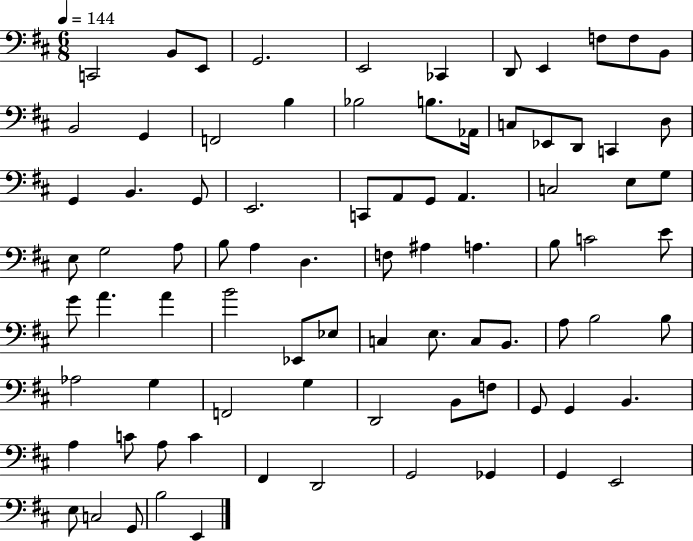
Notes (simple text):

C2/h B2/e E2/e G2/h. E2/h Cb2/q D2/e E2/q F3/e F3/e B2/e B2/h G2/q F2/h B3/q Bb3/h B3/e. Ab2/s C3/e Eb2/e D2/e C2/q D3/e G2/q B2/q. G2/e E2/h. C2/e A2/e G2/e A2/q. C3/h E3/e G3/e E3/e G3/h A3/e B3/e A3/q D3/q. F3/e A#3/q A3/q. B3/e C4/h E4/e G4/e A4/q. A4/q B4/h Eb2/e Eb3/e C3/q E3/e. C3/e B2/e. A3/e B3/h B3/e Ab3/h G3/q F2/h G3/q D2/h B2/e F3/e G2/e G2/q B2/q. A3/q C4/e A3/e C4/q F#2/q D2/h G2/h Gb2/q G2/q E2/h E3/e C3/h G2/e B3/h E2/q